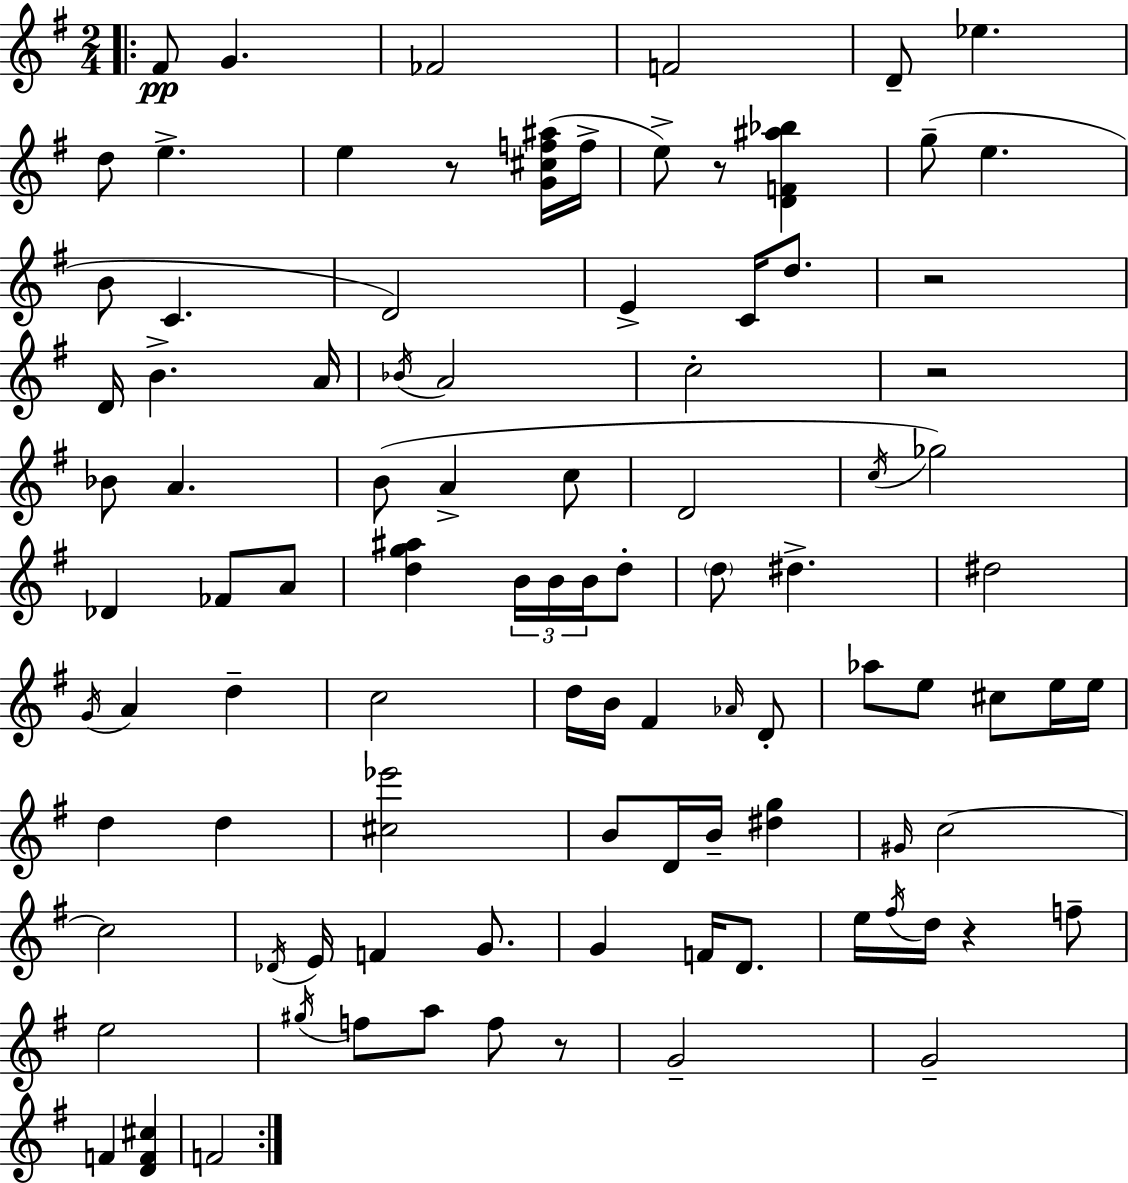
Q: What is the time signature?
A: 2/4